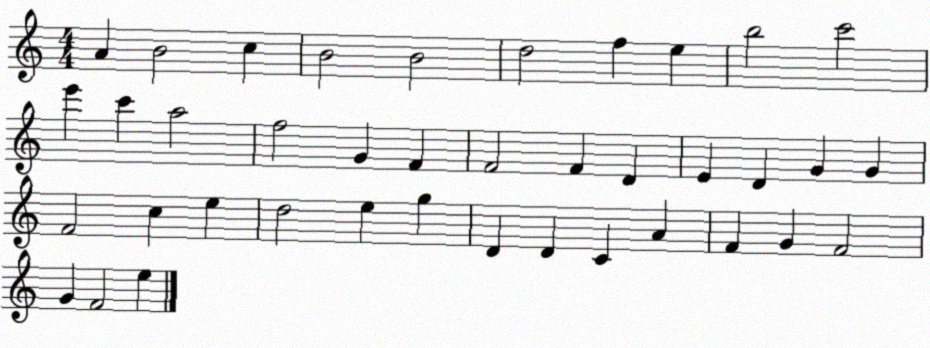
X:1
T:
M:4/4
L:1/8
K:C
A2 B4 c2 | B4 B4 | d4 f2 e2 | b4 c'4 |
e'2 c'2 a4 | f4 G2 F2 | F4 F2 D2 | E2 D2 G2 G2 |
F4 c2 e2 | d4 e2 g2 | D2 D2 C2 A2 | F2 G2 F4 |
G2 F4 e2 |]